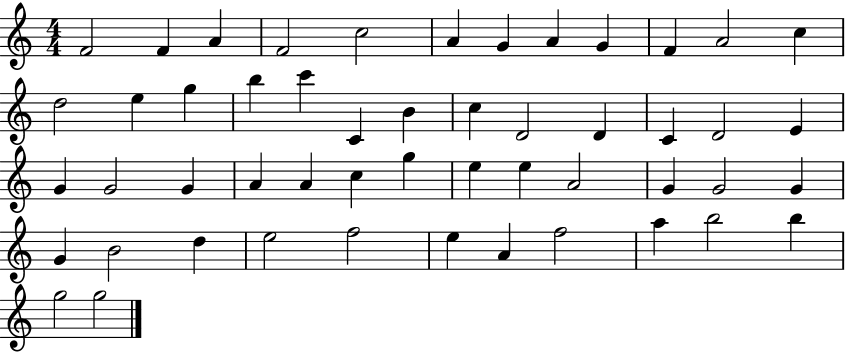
X:1
T:
M:4/4
L:1/8
K:C
F4 F2 A2 | F4 c4 | A2 G2 A2 G2 | F2 A4 c2 |
d4 e2 g2 | b2 c'2 C2 B2 | c2 D4 D2 | C2 D4 E2 |
G2 G4 G2 | A2 A2 c2 g2 | e2 e2 A4 | G2 G4 G2 |
G2 B4 d2 | e4 f4 | e2 A2 f4 | a2 b4 b2 |
g4 g4 |]